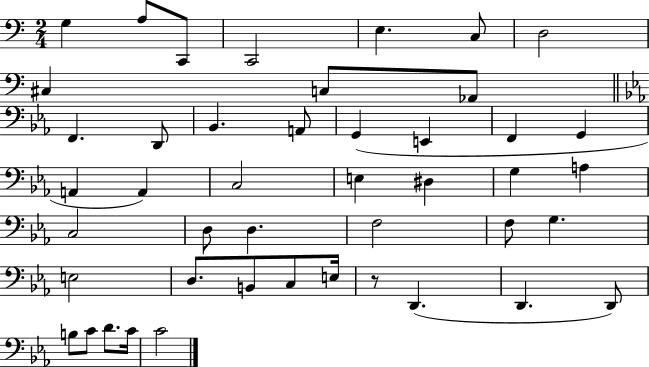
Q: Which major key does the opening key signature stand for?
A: C major